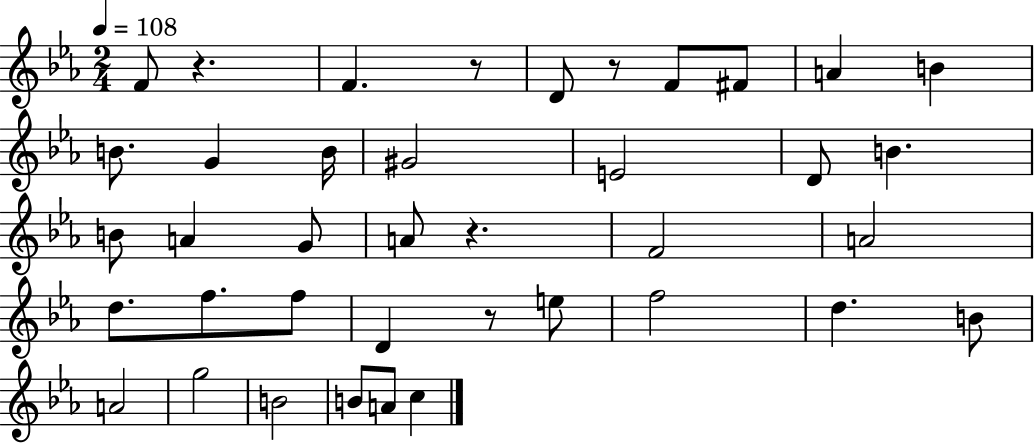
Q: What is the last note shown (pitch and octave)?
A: C5